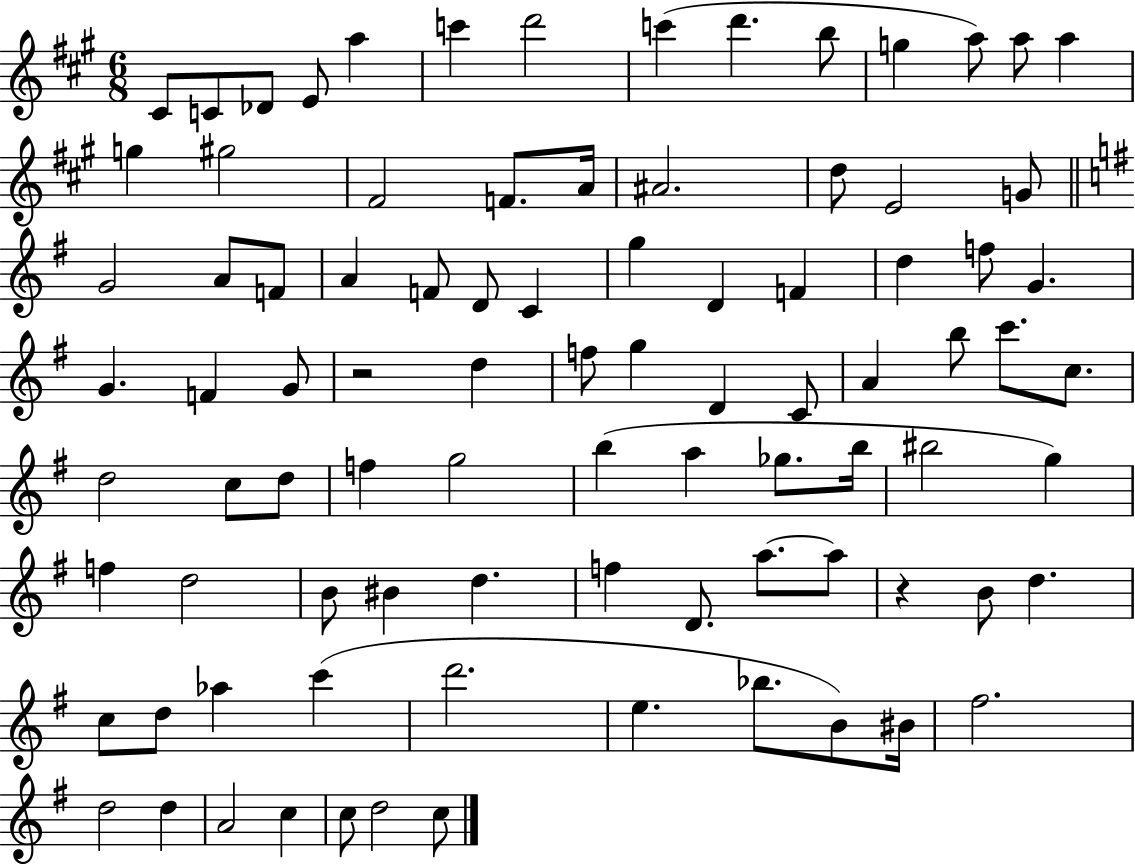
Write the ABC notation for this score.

X:1
T:
M:6/8
L:1/8
K:A
C =C _D E a2 | =c'2 d'4 | (=c'2 d'3 b | =g2 a) a a2 |
=g2 ^g4 | F4 =F3/2 A/2 | ^A6 | d E4 =G ||
K:G
G4 A =F | A2 =F D C2 | g2 D2 =F2 | d2 =f G3 |
G3 =F2 G | z4 d2 | =f g2 D2 C | A2 b c'3/2 c3/2 |
d4 c d | =f2 g4 | (b2 a2 _g3/2 b/2 | ^b4 g2) |
=f2 d4 | B ^B2 d3 | =f2 D3/2 a3/2- a | z2 B d3 |
c d _a2 (c'2 | d'6 | e3 _b3/2 =B) ^B/2 | f6 |
d4 d2 | A4 c2 | c d4 c |]